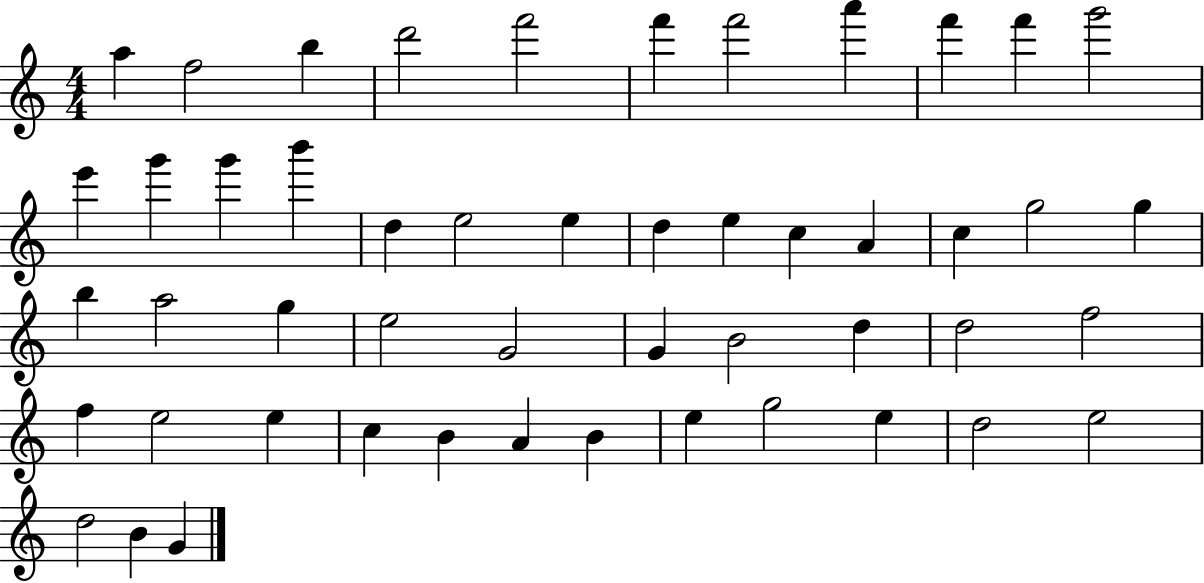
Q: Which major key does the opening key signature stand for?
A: C major